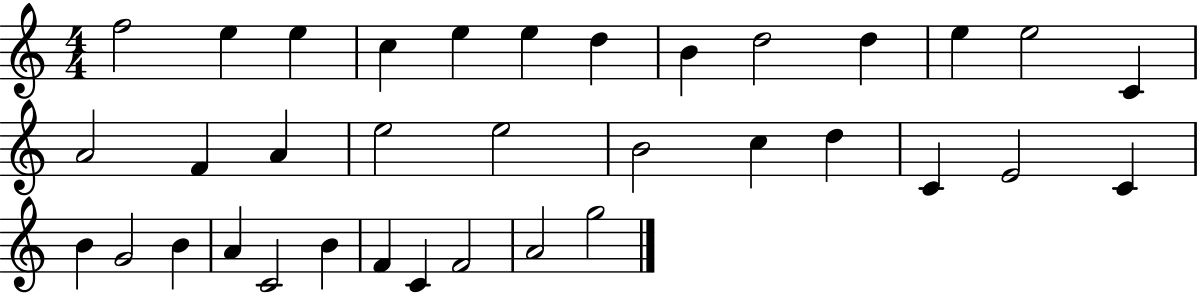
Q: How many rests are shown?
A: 0